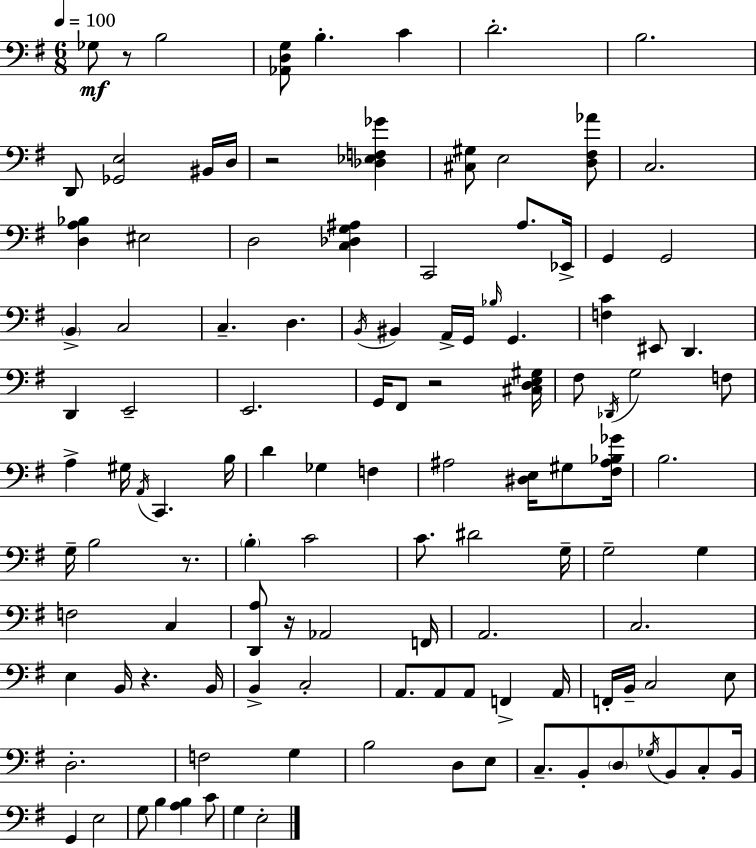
Gb3/e R/e B3/h [Ab2,D3,G3]/e B3/q. C4/q D4/h. B3/h. D2/e [Gb2,E3]/h B#2/s D3/s R/h [Db3,Eb3,F3,Gb4]/q [C#3,G#3]/e E3/h [D3,F#3,Ab4]/e C3/h. [D3,A3,Bb3]/q E#3/h D3/h [C3,Db3,G3,A#3]/q C2/h A3/e. Eb2/s G2/q G2/h B2/q C3/h C3/q. D3/q. {B2/s} B#2/q A2/s G2/s {Bb3/s} G2/q. [F3,C4]/q E#2/e D2/q. D2/q E2/h E2/h. G2/s F#2/e R/h [C#3,D3,E3,G#3]/s F#3/e {Db2/s} G3/h F3/e A3/q G#3/s {A2/s} C2/q. B3/s D4/q Gb3/q F3/q A#3/h [D#3,E3]/s G#3/e [F#3,A#3,Bb3,Gb4]/s B3/h. G3/s B3/h R/e. B3/q C4/h C4/e. D#4/h G3/s G3/h G3/q F3/h C3/q [D2,A3]/e R/s Ab2/h F2/s A2/h. C3/h. E3/q B2/s R/q. B2/s B2/q C3/h A2/e. A2/e A2/e F2/q A2/s F2/s B2/s C3/h E3/e D3/h. F3/h G3/q B3/h D3/e E3/e C3/e. B2/e D3/e {Gb3/s} B2/e C3/e B2/s G2/q E3/h G3/e B3/q [A3,B3]/q C4/e G3/q E3/h